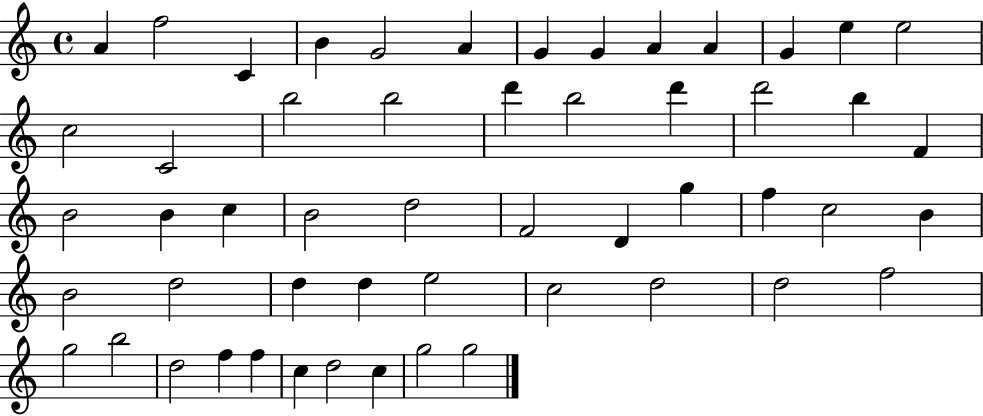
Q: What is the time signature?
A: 4/4